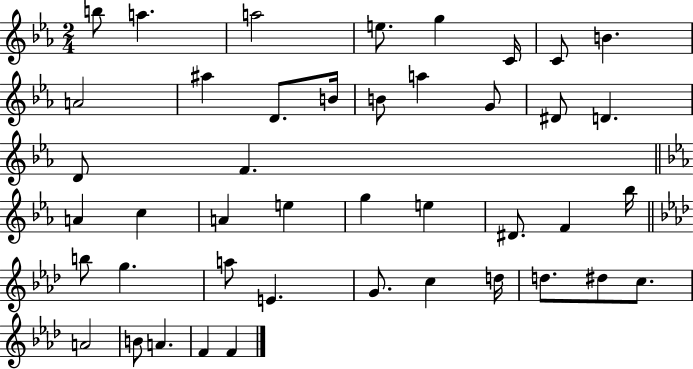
X:1
T:
M:2/4
L:1/8
K:Eb
=b =a3 | =a4 | =e3/2 g2 C/2 | C =B3 |
=A4 | ^a2 D3/2 =B/2 | =B =a2 G | ^D =D3 |
D F3 ||
K:Cm
=A2 c2 | =A2 =e2 | g2 =e2 | ^D3/2 F2 b/2 ||
K:Ab
=b g3 | =a =E3 | G3/2 c2 =d/2 | =d3/2 ^d c3/2 |
=A4 | =B =A3 | F2 F2 |]